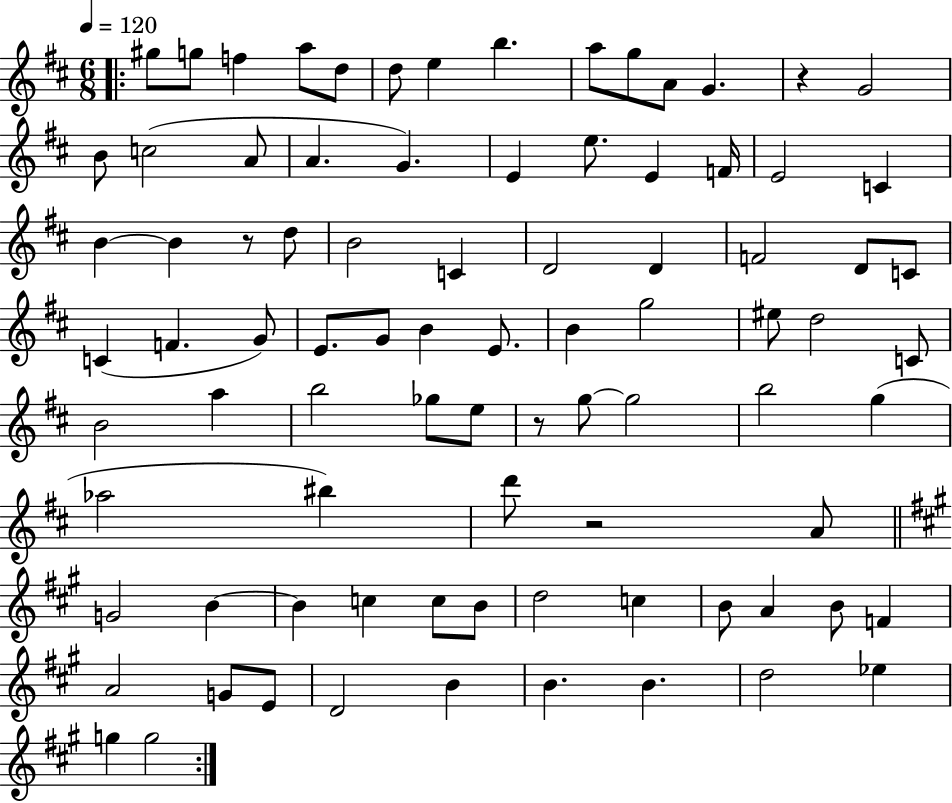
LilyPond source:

{
  \clef treble
  \numericTimeSignature
  \time 6/8
  \key d \major
  \tempo 4 = 120
  \repeat volta 2 { \bar ".|:" gis''8 g''8 f''4 a''8 d''8 | d''8 e''4 b''4. | a''8 g''8 a'8 g'4. | r4 g'2 | \break b'8 c''2( a'8 | a'4. g'4.) | e'4 e''8. e'4 f'16 | e'2 c'4 | \break b'4~ b'4 r8 d''8 | b'2 c'4 | d'2 d'4 | f'2 d'8 c'8 | \break c'4( f'4. g'8) | e'8. g'8 b'4 e'8. | b'4 g''2 | eis''8 d''2 c'8 | \break b'2 a''4 | b''2 ges''8 e''8 | r8 g''8~ g''2 | b''2 g''4( | \break aes''2 bis''4) | d'''8 r2 a'8 | \bar "||" \break \key a \major g'2 b'4~ | b'4 c''4 c''8 b'8 | d''2 c''4 | b'8 a'4 b'8 f'4 | \break a'2 g'8 e'8 | d'2 b'4 | b'4. b'4. | d''2 ees''4 | \break g''4 g''2 | }
}